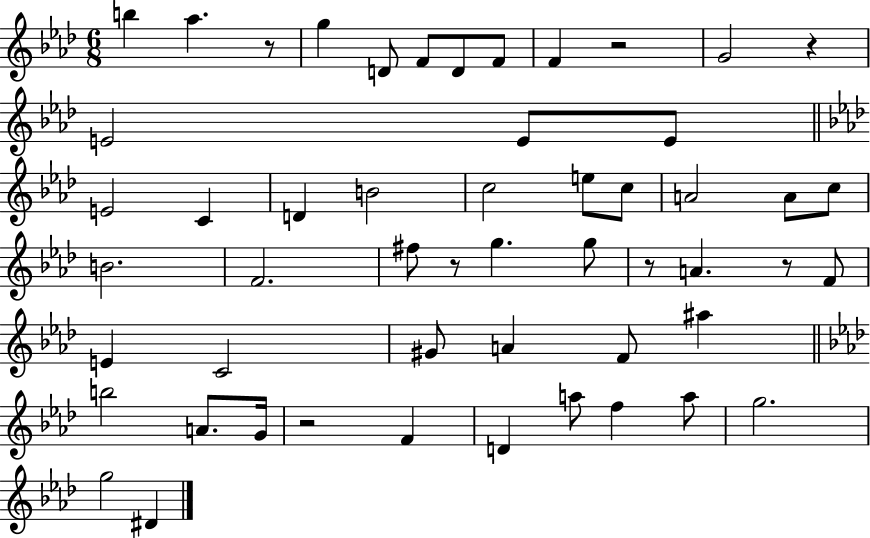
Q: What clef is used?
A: treble